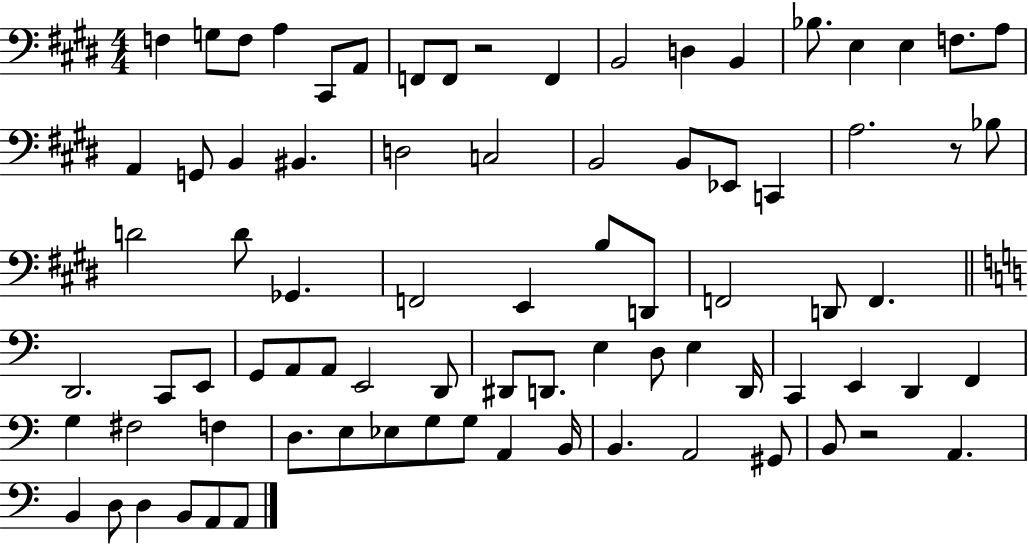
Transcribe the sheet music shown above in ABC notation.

X:1
T:
M:4/4
L:1/8
K:E clef=bass
=F,2 =G, =F, A,2 C,, A,, | =F,, =F,, z4 =F,,2 | B,,4 =D,2 B,,2 | _B,3/2 E,2 E,2 =F,3/2 A, |
A,,2 =G,, B,,2 ^B,,3 | =D,4 =C,4 | B,,4 B,, _E,, =C,,2 | A,6 z _B, |
=D4 =D _G,,3 | =F,,4 E,,2 B, =D,, | =F,,4 =D,, =F,,3 ||
K:C clef=bass
D,,6 C,, E,, | G,, A,, A,, E,,4 D,, | ^D,, =D,,3/2 E,2 =D, E,2 =D,,/2 | C,,2 E,,2 D,,2 F,,2 |
G,2 ^F,4 =F,2 | D,3/2 E, _E, G, G, A,,2 B,,/2 | B,,3 A,,4 ^G,, | B,, z4 A,,3 |
B,,2 D, D,2 B,, A,, A,, |]